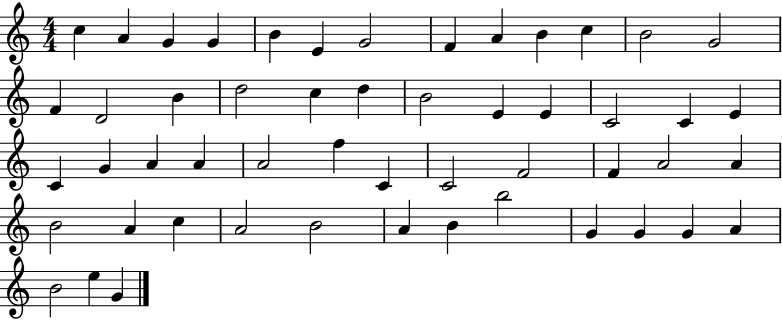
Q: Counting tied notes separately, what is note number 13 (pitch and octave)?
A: G4